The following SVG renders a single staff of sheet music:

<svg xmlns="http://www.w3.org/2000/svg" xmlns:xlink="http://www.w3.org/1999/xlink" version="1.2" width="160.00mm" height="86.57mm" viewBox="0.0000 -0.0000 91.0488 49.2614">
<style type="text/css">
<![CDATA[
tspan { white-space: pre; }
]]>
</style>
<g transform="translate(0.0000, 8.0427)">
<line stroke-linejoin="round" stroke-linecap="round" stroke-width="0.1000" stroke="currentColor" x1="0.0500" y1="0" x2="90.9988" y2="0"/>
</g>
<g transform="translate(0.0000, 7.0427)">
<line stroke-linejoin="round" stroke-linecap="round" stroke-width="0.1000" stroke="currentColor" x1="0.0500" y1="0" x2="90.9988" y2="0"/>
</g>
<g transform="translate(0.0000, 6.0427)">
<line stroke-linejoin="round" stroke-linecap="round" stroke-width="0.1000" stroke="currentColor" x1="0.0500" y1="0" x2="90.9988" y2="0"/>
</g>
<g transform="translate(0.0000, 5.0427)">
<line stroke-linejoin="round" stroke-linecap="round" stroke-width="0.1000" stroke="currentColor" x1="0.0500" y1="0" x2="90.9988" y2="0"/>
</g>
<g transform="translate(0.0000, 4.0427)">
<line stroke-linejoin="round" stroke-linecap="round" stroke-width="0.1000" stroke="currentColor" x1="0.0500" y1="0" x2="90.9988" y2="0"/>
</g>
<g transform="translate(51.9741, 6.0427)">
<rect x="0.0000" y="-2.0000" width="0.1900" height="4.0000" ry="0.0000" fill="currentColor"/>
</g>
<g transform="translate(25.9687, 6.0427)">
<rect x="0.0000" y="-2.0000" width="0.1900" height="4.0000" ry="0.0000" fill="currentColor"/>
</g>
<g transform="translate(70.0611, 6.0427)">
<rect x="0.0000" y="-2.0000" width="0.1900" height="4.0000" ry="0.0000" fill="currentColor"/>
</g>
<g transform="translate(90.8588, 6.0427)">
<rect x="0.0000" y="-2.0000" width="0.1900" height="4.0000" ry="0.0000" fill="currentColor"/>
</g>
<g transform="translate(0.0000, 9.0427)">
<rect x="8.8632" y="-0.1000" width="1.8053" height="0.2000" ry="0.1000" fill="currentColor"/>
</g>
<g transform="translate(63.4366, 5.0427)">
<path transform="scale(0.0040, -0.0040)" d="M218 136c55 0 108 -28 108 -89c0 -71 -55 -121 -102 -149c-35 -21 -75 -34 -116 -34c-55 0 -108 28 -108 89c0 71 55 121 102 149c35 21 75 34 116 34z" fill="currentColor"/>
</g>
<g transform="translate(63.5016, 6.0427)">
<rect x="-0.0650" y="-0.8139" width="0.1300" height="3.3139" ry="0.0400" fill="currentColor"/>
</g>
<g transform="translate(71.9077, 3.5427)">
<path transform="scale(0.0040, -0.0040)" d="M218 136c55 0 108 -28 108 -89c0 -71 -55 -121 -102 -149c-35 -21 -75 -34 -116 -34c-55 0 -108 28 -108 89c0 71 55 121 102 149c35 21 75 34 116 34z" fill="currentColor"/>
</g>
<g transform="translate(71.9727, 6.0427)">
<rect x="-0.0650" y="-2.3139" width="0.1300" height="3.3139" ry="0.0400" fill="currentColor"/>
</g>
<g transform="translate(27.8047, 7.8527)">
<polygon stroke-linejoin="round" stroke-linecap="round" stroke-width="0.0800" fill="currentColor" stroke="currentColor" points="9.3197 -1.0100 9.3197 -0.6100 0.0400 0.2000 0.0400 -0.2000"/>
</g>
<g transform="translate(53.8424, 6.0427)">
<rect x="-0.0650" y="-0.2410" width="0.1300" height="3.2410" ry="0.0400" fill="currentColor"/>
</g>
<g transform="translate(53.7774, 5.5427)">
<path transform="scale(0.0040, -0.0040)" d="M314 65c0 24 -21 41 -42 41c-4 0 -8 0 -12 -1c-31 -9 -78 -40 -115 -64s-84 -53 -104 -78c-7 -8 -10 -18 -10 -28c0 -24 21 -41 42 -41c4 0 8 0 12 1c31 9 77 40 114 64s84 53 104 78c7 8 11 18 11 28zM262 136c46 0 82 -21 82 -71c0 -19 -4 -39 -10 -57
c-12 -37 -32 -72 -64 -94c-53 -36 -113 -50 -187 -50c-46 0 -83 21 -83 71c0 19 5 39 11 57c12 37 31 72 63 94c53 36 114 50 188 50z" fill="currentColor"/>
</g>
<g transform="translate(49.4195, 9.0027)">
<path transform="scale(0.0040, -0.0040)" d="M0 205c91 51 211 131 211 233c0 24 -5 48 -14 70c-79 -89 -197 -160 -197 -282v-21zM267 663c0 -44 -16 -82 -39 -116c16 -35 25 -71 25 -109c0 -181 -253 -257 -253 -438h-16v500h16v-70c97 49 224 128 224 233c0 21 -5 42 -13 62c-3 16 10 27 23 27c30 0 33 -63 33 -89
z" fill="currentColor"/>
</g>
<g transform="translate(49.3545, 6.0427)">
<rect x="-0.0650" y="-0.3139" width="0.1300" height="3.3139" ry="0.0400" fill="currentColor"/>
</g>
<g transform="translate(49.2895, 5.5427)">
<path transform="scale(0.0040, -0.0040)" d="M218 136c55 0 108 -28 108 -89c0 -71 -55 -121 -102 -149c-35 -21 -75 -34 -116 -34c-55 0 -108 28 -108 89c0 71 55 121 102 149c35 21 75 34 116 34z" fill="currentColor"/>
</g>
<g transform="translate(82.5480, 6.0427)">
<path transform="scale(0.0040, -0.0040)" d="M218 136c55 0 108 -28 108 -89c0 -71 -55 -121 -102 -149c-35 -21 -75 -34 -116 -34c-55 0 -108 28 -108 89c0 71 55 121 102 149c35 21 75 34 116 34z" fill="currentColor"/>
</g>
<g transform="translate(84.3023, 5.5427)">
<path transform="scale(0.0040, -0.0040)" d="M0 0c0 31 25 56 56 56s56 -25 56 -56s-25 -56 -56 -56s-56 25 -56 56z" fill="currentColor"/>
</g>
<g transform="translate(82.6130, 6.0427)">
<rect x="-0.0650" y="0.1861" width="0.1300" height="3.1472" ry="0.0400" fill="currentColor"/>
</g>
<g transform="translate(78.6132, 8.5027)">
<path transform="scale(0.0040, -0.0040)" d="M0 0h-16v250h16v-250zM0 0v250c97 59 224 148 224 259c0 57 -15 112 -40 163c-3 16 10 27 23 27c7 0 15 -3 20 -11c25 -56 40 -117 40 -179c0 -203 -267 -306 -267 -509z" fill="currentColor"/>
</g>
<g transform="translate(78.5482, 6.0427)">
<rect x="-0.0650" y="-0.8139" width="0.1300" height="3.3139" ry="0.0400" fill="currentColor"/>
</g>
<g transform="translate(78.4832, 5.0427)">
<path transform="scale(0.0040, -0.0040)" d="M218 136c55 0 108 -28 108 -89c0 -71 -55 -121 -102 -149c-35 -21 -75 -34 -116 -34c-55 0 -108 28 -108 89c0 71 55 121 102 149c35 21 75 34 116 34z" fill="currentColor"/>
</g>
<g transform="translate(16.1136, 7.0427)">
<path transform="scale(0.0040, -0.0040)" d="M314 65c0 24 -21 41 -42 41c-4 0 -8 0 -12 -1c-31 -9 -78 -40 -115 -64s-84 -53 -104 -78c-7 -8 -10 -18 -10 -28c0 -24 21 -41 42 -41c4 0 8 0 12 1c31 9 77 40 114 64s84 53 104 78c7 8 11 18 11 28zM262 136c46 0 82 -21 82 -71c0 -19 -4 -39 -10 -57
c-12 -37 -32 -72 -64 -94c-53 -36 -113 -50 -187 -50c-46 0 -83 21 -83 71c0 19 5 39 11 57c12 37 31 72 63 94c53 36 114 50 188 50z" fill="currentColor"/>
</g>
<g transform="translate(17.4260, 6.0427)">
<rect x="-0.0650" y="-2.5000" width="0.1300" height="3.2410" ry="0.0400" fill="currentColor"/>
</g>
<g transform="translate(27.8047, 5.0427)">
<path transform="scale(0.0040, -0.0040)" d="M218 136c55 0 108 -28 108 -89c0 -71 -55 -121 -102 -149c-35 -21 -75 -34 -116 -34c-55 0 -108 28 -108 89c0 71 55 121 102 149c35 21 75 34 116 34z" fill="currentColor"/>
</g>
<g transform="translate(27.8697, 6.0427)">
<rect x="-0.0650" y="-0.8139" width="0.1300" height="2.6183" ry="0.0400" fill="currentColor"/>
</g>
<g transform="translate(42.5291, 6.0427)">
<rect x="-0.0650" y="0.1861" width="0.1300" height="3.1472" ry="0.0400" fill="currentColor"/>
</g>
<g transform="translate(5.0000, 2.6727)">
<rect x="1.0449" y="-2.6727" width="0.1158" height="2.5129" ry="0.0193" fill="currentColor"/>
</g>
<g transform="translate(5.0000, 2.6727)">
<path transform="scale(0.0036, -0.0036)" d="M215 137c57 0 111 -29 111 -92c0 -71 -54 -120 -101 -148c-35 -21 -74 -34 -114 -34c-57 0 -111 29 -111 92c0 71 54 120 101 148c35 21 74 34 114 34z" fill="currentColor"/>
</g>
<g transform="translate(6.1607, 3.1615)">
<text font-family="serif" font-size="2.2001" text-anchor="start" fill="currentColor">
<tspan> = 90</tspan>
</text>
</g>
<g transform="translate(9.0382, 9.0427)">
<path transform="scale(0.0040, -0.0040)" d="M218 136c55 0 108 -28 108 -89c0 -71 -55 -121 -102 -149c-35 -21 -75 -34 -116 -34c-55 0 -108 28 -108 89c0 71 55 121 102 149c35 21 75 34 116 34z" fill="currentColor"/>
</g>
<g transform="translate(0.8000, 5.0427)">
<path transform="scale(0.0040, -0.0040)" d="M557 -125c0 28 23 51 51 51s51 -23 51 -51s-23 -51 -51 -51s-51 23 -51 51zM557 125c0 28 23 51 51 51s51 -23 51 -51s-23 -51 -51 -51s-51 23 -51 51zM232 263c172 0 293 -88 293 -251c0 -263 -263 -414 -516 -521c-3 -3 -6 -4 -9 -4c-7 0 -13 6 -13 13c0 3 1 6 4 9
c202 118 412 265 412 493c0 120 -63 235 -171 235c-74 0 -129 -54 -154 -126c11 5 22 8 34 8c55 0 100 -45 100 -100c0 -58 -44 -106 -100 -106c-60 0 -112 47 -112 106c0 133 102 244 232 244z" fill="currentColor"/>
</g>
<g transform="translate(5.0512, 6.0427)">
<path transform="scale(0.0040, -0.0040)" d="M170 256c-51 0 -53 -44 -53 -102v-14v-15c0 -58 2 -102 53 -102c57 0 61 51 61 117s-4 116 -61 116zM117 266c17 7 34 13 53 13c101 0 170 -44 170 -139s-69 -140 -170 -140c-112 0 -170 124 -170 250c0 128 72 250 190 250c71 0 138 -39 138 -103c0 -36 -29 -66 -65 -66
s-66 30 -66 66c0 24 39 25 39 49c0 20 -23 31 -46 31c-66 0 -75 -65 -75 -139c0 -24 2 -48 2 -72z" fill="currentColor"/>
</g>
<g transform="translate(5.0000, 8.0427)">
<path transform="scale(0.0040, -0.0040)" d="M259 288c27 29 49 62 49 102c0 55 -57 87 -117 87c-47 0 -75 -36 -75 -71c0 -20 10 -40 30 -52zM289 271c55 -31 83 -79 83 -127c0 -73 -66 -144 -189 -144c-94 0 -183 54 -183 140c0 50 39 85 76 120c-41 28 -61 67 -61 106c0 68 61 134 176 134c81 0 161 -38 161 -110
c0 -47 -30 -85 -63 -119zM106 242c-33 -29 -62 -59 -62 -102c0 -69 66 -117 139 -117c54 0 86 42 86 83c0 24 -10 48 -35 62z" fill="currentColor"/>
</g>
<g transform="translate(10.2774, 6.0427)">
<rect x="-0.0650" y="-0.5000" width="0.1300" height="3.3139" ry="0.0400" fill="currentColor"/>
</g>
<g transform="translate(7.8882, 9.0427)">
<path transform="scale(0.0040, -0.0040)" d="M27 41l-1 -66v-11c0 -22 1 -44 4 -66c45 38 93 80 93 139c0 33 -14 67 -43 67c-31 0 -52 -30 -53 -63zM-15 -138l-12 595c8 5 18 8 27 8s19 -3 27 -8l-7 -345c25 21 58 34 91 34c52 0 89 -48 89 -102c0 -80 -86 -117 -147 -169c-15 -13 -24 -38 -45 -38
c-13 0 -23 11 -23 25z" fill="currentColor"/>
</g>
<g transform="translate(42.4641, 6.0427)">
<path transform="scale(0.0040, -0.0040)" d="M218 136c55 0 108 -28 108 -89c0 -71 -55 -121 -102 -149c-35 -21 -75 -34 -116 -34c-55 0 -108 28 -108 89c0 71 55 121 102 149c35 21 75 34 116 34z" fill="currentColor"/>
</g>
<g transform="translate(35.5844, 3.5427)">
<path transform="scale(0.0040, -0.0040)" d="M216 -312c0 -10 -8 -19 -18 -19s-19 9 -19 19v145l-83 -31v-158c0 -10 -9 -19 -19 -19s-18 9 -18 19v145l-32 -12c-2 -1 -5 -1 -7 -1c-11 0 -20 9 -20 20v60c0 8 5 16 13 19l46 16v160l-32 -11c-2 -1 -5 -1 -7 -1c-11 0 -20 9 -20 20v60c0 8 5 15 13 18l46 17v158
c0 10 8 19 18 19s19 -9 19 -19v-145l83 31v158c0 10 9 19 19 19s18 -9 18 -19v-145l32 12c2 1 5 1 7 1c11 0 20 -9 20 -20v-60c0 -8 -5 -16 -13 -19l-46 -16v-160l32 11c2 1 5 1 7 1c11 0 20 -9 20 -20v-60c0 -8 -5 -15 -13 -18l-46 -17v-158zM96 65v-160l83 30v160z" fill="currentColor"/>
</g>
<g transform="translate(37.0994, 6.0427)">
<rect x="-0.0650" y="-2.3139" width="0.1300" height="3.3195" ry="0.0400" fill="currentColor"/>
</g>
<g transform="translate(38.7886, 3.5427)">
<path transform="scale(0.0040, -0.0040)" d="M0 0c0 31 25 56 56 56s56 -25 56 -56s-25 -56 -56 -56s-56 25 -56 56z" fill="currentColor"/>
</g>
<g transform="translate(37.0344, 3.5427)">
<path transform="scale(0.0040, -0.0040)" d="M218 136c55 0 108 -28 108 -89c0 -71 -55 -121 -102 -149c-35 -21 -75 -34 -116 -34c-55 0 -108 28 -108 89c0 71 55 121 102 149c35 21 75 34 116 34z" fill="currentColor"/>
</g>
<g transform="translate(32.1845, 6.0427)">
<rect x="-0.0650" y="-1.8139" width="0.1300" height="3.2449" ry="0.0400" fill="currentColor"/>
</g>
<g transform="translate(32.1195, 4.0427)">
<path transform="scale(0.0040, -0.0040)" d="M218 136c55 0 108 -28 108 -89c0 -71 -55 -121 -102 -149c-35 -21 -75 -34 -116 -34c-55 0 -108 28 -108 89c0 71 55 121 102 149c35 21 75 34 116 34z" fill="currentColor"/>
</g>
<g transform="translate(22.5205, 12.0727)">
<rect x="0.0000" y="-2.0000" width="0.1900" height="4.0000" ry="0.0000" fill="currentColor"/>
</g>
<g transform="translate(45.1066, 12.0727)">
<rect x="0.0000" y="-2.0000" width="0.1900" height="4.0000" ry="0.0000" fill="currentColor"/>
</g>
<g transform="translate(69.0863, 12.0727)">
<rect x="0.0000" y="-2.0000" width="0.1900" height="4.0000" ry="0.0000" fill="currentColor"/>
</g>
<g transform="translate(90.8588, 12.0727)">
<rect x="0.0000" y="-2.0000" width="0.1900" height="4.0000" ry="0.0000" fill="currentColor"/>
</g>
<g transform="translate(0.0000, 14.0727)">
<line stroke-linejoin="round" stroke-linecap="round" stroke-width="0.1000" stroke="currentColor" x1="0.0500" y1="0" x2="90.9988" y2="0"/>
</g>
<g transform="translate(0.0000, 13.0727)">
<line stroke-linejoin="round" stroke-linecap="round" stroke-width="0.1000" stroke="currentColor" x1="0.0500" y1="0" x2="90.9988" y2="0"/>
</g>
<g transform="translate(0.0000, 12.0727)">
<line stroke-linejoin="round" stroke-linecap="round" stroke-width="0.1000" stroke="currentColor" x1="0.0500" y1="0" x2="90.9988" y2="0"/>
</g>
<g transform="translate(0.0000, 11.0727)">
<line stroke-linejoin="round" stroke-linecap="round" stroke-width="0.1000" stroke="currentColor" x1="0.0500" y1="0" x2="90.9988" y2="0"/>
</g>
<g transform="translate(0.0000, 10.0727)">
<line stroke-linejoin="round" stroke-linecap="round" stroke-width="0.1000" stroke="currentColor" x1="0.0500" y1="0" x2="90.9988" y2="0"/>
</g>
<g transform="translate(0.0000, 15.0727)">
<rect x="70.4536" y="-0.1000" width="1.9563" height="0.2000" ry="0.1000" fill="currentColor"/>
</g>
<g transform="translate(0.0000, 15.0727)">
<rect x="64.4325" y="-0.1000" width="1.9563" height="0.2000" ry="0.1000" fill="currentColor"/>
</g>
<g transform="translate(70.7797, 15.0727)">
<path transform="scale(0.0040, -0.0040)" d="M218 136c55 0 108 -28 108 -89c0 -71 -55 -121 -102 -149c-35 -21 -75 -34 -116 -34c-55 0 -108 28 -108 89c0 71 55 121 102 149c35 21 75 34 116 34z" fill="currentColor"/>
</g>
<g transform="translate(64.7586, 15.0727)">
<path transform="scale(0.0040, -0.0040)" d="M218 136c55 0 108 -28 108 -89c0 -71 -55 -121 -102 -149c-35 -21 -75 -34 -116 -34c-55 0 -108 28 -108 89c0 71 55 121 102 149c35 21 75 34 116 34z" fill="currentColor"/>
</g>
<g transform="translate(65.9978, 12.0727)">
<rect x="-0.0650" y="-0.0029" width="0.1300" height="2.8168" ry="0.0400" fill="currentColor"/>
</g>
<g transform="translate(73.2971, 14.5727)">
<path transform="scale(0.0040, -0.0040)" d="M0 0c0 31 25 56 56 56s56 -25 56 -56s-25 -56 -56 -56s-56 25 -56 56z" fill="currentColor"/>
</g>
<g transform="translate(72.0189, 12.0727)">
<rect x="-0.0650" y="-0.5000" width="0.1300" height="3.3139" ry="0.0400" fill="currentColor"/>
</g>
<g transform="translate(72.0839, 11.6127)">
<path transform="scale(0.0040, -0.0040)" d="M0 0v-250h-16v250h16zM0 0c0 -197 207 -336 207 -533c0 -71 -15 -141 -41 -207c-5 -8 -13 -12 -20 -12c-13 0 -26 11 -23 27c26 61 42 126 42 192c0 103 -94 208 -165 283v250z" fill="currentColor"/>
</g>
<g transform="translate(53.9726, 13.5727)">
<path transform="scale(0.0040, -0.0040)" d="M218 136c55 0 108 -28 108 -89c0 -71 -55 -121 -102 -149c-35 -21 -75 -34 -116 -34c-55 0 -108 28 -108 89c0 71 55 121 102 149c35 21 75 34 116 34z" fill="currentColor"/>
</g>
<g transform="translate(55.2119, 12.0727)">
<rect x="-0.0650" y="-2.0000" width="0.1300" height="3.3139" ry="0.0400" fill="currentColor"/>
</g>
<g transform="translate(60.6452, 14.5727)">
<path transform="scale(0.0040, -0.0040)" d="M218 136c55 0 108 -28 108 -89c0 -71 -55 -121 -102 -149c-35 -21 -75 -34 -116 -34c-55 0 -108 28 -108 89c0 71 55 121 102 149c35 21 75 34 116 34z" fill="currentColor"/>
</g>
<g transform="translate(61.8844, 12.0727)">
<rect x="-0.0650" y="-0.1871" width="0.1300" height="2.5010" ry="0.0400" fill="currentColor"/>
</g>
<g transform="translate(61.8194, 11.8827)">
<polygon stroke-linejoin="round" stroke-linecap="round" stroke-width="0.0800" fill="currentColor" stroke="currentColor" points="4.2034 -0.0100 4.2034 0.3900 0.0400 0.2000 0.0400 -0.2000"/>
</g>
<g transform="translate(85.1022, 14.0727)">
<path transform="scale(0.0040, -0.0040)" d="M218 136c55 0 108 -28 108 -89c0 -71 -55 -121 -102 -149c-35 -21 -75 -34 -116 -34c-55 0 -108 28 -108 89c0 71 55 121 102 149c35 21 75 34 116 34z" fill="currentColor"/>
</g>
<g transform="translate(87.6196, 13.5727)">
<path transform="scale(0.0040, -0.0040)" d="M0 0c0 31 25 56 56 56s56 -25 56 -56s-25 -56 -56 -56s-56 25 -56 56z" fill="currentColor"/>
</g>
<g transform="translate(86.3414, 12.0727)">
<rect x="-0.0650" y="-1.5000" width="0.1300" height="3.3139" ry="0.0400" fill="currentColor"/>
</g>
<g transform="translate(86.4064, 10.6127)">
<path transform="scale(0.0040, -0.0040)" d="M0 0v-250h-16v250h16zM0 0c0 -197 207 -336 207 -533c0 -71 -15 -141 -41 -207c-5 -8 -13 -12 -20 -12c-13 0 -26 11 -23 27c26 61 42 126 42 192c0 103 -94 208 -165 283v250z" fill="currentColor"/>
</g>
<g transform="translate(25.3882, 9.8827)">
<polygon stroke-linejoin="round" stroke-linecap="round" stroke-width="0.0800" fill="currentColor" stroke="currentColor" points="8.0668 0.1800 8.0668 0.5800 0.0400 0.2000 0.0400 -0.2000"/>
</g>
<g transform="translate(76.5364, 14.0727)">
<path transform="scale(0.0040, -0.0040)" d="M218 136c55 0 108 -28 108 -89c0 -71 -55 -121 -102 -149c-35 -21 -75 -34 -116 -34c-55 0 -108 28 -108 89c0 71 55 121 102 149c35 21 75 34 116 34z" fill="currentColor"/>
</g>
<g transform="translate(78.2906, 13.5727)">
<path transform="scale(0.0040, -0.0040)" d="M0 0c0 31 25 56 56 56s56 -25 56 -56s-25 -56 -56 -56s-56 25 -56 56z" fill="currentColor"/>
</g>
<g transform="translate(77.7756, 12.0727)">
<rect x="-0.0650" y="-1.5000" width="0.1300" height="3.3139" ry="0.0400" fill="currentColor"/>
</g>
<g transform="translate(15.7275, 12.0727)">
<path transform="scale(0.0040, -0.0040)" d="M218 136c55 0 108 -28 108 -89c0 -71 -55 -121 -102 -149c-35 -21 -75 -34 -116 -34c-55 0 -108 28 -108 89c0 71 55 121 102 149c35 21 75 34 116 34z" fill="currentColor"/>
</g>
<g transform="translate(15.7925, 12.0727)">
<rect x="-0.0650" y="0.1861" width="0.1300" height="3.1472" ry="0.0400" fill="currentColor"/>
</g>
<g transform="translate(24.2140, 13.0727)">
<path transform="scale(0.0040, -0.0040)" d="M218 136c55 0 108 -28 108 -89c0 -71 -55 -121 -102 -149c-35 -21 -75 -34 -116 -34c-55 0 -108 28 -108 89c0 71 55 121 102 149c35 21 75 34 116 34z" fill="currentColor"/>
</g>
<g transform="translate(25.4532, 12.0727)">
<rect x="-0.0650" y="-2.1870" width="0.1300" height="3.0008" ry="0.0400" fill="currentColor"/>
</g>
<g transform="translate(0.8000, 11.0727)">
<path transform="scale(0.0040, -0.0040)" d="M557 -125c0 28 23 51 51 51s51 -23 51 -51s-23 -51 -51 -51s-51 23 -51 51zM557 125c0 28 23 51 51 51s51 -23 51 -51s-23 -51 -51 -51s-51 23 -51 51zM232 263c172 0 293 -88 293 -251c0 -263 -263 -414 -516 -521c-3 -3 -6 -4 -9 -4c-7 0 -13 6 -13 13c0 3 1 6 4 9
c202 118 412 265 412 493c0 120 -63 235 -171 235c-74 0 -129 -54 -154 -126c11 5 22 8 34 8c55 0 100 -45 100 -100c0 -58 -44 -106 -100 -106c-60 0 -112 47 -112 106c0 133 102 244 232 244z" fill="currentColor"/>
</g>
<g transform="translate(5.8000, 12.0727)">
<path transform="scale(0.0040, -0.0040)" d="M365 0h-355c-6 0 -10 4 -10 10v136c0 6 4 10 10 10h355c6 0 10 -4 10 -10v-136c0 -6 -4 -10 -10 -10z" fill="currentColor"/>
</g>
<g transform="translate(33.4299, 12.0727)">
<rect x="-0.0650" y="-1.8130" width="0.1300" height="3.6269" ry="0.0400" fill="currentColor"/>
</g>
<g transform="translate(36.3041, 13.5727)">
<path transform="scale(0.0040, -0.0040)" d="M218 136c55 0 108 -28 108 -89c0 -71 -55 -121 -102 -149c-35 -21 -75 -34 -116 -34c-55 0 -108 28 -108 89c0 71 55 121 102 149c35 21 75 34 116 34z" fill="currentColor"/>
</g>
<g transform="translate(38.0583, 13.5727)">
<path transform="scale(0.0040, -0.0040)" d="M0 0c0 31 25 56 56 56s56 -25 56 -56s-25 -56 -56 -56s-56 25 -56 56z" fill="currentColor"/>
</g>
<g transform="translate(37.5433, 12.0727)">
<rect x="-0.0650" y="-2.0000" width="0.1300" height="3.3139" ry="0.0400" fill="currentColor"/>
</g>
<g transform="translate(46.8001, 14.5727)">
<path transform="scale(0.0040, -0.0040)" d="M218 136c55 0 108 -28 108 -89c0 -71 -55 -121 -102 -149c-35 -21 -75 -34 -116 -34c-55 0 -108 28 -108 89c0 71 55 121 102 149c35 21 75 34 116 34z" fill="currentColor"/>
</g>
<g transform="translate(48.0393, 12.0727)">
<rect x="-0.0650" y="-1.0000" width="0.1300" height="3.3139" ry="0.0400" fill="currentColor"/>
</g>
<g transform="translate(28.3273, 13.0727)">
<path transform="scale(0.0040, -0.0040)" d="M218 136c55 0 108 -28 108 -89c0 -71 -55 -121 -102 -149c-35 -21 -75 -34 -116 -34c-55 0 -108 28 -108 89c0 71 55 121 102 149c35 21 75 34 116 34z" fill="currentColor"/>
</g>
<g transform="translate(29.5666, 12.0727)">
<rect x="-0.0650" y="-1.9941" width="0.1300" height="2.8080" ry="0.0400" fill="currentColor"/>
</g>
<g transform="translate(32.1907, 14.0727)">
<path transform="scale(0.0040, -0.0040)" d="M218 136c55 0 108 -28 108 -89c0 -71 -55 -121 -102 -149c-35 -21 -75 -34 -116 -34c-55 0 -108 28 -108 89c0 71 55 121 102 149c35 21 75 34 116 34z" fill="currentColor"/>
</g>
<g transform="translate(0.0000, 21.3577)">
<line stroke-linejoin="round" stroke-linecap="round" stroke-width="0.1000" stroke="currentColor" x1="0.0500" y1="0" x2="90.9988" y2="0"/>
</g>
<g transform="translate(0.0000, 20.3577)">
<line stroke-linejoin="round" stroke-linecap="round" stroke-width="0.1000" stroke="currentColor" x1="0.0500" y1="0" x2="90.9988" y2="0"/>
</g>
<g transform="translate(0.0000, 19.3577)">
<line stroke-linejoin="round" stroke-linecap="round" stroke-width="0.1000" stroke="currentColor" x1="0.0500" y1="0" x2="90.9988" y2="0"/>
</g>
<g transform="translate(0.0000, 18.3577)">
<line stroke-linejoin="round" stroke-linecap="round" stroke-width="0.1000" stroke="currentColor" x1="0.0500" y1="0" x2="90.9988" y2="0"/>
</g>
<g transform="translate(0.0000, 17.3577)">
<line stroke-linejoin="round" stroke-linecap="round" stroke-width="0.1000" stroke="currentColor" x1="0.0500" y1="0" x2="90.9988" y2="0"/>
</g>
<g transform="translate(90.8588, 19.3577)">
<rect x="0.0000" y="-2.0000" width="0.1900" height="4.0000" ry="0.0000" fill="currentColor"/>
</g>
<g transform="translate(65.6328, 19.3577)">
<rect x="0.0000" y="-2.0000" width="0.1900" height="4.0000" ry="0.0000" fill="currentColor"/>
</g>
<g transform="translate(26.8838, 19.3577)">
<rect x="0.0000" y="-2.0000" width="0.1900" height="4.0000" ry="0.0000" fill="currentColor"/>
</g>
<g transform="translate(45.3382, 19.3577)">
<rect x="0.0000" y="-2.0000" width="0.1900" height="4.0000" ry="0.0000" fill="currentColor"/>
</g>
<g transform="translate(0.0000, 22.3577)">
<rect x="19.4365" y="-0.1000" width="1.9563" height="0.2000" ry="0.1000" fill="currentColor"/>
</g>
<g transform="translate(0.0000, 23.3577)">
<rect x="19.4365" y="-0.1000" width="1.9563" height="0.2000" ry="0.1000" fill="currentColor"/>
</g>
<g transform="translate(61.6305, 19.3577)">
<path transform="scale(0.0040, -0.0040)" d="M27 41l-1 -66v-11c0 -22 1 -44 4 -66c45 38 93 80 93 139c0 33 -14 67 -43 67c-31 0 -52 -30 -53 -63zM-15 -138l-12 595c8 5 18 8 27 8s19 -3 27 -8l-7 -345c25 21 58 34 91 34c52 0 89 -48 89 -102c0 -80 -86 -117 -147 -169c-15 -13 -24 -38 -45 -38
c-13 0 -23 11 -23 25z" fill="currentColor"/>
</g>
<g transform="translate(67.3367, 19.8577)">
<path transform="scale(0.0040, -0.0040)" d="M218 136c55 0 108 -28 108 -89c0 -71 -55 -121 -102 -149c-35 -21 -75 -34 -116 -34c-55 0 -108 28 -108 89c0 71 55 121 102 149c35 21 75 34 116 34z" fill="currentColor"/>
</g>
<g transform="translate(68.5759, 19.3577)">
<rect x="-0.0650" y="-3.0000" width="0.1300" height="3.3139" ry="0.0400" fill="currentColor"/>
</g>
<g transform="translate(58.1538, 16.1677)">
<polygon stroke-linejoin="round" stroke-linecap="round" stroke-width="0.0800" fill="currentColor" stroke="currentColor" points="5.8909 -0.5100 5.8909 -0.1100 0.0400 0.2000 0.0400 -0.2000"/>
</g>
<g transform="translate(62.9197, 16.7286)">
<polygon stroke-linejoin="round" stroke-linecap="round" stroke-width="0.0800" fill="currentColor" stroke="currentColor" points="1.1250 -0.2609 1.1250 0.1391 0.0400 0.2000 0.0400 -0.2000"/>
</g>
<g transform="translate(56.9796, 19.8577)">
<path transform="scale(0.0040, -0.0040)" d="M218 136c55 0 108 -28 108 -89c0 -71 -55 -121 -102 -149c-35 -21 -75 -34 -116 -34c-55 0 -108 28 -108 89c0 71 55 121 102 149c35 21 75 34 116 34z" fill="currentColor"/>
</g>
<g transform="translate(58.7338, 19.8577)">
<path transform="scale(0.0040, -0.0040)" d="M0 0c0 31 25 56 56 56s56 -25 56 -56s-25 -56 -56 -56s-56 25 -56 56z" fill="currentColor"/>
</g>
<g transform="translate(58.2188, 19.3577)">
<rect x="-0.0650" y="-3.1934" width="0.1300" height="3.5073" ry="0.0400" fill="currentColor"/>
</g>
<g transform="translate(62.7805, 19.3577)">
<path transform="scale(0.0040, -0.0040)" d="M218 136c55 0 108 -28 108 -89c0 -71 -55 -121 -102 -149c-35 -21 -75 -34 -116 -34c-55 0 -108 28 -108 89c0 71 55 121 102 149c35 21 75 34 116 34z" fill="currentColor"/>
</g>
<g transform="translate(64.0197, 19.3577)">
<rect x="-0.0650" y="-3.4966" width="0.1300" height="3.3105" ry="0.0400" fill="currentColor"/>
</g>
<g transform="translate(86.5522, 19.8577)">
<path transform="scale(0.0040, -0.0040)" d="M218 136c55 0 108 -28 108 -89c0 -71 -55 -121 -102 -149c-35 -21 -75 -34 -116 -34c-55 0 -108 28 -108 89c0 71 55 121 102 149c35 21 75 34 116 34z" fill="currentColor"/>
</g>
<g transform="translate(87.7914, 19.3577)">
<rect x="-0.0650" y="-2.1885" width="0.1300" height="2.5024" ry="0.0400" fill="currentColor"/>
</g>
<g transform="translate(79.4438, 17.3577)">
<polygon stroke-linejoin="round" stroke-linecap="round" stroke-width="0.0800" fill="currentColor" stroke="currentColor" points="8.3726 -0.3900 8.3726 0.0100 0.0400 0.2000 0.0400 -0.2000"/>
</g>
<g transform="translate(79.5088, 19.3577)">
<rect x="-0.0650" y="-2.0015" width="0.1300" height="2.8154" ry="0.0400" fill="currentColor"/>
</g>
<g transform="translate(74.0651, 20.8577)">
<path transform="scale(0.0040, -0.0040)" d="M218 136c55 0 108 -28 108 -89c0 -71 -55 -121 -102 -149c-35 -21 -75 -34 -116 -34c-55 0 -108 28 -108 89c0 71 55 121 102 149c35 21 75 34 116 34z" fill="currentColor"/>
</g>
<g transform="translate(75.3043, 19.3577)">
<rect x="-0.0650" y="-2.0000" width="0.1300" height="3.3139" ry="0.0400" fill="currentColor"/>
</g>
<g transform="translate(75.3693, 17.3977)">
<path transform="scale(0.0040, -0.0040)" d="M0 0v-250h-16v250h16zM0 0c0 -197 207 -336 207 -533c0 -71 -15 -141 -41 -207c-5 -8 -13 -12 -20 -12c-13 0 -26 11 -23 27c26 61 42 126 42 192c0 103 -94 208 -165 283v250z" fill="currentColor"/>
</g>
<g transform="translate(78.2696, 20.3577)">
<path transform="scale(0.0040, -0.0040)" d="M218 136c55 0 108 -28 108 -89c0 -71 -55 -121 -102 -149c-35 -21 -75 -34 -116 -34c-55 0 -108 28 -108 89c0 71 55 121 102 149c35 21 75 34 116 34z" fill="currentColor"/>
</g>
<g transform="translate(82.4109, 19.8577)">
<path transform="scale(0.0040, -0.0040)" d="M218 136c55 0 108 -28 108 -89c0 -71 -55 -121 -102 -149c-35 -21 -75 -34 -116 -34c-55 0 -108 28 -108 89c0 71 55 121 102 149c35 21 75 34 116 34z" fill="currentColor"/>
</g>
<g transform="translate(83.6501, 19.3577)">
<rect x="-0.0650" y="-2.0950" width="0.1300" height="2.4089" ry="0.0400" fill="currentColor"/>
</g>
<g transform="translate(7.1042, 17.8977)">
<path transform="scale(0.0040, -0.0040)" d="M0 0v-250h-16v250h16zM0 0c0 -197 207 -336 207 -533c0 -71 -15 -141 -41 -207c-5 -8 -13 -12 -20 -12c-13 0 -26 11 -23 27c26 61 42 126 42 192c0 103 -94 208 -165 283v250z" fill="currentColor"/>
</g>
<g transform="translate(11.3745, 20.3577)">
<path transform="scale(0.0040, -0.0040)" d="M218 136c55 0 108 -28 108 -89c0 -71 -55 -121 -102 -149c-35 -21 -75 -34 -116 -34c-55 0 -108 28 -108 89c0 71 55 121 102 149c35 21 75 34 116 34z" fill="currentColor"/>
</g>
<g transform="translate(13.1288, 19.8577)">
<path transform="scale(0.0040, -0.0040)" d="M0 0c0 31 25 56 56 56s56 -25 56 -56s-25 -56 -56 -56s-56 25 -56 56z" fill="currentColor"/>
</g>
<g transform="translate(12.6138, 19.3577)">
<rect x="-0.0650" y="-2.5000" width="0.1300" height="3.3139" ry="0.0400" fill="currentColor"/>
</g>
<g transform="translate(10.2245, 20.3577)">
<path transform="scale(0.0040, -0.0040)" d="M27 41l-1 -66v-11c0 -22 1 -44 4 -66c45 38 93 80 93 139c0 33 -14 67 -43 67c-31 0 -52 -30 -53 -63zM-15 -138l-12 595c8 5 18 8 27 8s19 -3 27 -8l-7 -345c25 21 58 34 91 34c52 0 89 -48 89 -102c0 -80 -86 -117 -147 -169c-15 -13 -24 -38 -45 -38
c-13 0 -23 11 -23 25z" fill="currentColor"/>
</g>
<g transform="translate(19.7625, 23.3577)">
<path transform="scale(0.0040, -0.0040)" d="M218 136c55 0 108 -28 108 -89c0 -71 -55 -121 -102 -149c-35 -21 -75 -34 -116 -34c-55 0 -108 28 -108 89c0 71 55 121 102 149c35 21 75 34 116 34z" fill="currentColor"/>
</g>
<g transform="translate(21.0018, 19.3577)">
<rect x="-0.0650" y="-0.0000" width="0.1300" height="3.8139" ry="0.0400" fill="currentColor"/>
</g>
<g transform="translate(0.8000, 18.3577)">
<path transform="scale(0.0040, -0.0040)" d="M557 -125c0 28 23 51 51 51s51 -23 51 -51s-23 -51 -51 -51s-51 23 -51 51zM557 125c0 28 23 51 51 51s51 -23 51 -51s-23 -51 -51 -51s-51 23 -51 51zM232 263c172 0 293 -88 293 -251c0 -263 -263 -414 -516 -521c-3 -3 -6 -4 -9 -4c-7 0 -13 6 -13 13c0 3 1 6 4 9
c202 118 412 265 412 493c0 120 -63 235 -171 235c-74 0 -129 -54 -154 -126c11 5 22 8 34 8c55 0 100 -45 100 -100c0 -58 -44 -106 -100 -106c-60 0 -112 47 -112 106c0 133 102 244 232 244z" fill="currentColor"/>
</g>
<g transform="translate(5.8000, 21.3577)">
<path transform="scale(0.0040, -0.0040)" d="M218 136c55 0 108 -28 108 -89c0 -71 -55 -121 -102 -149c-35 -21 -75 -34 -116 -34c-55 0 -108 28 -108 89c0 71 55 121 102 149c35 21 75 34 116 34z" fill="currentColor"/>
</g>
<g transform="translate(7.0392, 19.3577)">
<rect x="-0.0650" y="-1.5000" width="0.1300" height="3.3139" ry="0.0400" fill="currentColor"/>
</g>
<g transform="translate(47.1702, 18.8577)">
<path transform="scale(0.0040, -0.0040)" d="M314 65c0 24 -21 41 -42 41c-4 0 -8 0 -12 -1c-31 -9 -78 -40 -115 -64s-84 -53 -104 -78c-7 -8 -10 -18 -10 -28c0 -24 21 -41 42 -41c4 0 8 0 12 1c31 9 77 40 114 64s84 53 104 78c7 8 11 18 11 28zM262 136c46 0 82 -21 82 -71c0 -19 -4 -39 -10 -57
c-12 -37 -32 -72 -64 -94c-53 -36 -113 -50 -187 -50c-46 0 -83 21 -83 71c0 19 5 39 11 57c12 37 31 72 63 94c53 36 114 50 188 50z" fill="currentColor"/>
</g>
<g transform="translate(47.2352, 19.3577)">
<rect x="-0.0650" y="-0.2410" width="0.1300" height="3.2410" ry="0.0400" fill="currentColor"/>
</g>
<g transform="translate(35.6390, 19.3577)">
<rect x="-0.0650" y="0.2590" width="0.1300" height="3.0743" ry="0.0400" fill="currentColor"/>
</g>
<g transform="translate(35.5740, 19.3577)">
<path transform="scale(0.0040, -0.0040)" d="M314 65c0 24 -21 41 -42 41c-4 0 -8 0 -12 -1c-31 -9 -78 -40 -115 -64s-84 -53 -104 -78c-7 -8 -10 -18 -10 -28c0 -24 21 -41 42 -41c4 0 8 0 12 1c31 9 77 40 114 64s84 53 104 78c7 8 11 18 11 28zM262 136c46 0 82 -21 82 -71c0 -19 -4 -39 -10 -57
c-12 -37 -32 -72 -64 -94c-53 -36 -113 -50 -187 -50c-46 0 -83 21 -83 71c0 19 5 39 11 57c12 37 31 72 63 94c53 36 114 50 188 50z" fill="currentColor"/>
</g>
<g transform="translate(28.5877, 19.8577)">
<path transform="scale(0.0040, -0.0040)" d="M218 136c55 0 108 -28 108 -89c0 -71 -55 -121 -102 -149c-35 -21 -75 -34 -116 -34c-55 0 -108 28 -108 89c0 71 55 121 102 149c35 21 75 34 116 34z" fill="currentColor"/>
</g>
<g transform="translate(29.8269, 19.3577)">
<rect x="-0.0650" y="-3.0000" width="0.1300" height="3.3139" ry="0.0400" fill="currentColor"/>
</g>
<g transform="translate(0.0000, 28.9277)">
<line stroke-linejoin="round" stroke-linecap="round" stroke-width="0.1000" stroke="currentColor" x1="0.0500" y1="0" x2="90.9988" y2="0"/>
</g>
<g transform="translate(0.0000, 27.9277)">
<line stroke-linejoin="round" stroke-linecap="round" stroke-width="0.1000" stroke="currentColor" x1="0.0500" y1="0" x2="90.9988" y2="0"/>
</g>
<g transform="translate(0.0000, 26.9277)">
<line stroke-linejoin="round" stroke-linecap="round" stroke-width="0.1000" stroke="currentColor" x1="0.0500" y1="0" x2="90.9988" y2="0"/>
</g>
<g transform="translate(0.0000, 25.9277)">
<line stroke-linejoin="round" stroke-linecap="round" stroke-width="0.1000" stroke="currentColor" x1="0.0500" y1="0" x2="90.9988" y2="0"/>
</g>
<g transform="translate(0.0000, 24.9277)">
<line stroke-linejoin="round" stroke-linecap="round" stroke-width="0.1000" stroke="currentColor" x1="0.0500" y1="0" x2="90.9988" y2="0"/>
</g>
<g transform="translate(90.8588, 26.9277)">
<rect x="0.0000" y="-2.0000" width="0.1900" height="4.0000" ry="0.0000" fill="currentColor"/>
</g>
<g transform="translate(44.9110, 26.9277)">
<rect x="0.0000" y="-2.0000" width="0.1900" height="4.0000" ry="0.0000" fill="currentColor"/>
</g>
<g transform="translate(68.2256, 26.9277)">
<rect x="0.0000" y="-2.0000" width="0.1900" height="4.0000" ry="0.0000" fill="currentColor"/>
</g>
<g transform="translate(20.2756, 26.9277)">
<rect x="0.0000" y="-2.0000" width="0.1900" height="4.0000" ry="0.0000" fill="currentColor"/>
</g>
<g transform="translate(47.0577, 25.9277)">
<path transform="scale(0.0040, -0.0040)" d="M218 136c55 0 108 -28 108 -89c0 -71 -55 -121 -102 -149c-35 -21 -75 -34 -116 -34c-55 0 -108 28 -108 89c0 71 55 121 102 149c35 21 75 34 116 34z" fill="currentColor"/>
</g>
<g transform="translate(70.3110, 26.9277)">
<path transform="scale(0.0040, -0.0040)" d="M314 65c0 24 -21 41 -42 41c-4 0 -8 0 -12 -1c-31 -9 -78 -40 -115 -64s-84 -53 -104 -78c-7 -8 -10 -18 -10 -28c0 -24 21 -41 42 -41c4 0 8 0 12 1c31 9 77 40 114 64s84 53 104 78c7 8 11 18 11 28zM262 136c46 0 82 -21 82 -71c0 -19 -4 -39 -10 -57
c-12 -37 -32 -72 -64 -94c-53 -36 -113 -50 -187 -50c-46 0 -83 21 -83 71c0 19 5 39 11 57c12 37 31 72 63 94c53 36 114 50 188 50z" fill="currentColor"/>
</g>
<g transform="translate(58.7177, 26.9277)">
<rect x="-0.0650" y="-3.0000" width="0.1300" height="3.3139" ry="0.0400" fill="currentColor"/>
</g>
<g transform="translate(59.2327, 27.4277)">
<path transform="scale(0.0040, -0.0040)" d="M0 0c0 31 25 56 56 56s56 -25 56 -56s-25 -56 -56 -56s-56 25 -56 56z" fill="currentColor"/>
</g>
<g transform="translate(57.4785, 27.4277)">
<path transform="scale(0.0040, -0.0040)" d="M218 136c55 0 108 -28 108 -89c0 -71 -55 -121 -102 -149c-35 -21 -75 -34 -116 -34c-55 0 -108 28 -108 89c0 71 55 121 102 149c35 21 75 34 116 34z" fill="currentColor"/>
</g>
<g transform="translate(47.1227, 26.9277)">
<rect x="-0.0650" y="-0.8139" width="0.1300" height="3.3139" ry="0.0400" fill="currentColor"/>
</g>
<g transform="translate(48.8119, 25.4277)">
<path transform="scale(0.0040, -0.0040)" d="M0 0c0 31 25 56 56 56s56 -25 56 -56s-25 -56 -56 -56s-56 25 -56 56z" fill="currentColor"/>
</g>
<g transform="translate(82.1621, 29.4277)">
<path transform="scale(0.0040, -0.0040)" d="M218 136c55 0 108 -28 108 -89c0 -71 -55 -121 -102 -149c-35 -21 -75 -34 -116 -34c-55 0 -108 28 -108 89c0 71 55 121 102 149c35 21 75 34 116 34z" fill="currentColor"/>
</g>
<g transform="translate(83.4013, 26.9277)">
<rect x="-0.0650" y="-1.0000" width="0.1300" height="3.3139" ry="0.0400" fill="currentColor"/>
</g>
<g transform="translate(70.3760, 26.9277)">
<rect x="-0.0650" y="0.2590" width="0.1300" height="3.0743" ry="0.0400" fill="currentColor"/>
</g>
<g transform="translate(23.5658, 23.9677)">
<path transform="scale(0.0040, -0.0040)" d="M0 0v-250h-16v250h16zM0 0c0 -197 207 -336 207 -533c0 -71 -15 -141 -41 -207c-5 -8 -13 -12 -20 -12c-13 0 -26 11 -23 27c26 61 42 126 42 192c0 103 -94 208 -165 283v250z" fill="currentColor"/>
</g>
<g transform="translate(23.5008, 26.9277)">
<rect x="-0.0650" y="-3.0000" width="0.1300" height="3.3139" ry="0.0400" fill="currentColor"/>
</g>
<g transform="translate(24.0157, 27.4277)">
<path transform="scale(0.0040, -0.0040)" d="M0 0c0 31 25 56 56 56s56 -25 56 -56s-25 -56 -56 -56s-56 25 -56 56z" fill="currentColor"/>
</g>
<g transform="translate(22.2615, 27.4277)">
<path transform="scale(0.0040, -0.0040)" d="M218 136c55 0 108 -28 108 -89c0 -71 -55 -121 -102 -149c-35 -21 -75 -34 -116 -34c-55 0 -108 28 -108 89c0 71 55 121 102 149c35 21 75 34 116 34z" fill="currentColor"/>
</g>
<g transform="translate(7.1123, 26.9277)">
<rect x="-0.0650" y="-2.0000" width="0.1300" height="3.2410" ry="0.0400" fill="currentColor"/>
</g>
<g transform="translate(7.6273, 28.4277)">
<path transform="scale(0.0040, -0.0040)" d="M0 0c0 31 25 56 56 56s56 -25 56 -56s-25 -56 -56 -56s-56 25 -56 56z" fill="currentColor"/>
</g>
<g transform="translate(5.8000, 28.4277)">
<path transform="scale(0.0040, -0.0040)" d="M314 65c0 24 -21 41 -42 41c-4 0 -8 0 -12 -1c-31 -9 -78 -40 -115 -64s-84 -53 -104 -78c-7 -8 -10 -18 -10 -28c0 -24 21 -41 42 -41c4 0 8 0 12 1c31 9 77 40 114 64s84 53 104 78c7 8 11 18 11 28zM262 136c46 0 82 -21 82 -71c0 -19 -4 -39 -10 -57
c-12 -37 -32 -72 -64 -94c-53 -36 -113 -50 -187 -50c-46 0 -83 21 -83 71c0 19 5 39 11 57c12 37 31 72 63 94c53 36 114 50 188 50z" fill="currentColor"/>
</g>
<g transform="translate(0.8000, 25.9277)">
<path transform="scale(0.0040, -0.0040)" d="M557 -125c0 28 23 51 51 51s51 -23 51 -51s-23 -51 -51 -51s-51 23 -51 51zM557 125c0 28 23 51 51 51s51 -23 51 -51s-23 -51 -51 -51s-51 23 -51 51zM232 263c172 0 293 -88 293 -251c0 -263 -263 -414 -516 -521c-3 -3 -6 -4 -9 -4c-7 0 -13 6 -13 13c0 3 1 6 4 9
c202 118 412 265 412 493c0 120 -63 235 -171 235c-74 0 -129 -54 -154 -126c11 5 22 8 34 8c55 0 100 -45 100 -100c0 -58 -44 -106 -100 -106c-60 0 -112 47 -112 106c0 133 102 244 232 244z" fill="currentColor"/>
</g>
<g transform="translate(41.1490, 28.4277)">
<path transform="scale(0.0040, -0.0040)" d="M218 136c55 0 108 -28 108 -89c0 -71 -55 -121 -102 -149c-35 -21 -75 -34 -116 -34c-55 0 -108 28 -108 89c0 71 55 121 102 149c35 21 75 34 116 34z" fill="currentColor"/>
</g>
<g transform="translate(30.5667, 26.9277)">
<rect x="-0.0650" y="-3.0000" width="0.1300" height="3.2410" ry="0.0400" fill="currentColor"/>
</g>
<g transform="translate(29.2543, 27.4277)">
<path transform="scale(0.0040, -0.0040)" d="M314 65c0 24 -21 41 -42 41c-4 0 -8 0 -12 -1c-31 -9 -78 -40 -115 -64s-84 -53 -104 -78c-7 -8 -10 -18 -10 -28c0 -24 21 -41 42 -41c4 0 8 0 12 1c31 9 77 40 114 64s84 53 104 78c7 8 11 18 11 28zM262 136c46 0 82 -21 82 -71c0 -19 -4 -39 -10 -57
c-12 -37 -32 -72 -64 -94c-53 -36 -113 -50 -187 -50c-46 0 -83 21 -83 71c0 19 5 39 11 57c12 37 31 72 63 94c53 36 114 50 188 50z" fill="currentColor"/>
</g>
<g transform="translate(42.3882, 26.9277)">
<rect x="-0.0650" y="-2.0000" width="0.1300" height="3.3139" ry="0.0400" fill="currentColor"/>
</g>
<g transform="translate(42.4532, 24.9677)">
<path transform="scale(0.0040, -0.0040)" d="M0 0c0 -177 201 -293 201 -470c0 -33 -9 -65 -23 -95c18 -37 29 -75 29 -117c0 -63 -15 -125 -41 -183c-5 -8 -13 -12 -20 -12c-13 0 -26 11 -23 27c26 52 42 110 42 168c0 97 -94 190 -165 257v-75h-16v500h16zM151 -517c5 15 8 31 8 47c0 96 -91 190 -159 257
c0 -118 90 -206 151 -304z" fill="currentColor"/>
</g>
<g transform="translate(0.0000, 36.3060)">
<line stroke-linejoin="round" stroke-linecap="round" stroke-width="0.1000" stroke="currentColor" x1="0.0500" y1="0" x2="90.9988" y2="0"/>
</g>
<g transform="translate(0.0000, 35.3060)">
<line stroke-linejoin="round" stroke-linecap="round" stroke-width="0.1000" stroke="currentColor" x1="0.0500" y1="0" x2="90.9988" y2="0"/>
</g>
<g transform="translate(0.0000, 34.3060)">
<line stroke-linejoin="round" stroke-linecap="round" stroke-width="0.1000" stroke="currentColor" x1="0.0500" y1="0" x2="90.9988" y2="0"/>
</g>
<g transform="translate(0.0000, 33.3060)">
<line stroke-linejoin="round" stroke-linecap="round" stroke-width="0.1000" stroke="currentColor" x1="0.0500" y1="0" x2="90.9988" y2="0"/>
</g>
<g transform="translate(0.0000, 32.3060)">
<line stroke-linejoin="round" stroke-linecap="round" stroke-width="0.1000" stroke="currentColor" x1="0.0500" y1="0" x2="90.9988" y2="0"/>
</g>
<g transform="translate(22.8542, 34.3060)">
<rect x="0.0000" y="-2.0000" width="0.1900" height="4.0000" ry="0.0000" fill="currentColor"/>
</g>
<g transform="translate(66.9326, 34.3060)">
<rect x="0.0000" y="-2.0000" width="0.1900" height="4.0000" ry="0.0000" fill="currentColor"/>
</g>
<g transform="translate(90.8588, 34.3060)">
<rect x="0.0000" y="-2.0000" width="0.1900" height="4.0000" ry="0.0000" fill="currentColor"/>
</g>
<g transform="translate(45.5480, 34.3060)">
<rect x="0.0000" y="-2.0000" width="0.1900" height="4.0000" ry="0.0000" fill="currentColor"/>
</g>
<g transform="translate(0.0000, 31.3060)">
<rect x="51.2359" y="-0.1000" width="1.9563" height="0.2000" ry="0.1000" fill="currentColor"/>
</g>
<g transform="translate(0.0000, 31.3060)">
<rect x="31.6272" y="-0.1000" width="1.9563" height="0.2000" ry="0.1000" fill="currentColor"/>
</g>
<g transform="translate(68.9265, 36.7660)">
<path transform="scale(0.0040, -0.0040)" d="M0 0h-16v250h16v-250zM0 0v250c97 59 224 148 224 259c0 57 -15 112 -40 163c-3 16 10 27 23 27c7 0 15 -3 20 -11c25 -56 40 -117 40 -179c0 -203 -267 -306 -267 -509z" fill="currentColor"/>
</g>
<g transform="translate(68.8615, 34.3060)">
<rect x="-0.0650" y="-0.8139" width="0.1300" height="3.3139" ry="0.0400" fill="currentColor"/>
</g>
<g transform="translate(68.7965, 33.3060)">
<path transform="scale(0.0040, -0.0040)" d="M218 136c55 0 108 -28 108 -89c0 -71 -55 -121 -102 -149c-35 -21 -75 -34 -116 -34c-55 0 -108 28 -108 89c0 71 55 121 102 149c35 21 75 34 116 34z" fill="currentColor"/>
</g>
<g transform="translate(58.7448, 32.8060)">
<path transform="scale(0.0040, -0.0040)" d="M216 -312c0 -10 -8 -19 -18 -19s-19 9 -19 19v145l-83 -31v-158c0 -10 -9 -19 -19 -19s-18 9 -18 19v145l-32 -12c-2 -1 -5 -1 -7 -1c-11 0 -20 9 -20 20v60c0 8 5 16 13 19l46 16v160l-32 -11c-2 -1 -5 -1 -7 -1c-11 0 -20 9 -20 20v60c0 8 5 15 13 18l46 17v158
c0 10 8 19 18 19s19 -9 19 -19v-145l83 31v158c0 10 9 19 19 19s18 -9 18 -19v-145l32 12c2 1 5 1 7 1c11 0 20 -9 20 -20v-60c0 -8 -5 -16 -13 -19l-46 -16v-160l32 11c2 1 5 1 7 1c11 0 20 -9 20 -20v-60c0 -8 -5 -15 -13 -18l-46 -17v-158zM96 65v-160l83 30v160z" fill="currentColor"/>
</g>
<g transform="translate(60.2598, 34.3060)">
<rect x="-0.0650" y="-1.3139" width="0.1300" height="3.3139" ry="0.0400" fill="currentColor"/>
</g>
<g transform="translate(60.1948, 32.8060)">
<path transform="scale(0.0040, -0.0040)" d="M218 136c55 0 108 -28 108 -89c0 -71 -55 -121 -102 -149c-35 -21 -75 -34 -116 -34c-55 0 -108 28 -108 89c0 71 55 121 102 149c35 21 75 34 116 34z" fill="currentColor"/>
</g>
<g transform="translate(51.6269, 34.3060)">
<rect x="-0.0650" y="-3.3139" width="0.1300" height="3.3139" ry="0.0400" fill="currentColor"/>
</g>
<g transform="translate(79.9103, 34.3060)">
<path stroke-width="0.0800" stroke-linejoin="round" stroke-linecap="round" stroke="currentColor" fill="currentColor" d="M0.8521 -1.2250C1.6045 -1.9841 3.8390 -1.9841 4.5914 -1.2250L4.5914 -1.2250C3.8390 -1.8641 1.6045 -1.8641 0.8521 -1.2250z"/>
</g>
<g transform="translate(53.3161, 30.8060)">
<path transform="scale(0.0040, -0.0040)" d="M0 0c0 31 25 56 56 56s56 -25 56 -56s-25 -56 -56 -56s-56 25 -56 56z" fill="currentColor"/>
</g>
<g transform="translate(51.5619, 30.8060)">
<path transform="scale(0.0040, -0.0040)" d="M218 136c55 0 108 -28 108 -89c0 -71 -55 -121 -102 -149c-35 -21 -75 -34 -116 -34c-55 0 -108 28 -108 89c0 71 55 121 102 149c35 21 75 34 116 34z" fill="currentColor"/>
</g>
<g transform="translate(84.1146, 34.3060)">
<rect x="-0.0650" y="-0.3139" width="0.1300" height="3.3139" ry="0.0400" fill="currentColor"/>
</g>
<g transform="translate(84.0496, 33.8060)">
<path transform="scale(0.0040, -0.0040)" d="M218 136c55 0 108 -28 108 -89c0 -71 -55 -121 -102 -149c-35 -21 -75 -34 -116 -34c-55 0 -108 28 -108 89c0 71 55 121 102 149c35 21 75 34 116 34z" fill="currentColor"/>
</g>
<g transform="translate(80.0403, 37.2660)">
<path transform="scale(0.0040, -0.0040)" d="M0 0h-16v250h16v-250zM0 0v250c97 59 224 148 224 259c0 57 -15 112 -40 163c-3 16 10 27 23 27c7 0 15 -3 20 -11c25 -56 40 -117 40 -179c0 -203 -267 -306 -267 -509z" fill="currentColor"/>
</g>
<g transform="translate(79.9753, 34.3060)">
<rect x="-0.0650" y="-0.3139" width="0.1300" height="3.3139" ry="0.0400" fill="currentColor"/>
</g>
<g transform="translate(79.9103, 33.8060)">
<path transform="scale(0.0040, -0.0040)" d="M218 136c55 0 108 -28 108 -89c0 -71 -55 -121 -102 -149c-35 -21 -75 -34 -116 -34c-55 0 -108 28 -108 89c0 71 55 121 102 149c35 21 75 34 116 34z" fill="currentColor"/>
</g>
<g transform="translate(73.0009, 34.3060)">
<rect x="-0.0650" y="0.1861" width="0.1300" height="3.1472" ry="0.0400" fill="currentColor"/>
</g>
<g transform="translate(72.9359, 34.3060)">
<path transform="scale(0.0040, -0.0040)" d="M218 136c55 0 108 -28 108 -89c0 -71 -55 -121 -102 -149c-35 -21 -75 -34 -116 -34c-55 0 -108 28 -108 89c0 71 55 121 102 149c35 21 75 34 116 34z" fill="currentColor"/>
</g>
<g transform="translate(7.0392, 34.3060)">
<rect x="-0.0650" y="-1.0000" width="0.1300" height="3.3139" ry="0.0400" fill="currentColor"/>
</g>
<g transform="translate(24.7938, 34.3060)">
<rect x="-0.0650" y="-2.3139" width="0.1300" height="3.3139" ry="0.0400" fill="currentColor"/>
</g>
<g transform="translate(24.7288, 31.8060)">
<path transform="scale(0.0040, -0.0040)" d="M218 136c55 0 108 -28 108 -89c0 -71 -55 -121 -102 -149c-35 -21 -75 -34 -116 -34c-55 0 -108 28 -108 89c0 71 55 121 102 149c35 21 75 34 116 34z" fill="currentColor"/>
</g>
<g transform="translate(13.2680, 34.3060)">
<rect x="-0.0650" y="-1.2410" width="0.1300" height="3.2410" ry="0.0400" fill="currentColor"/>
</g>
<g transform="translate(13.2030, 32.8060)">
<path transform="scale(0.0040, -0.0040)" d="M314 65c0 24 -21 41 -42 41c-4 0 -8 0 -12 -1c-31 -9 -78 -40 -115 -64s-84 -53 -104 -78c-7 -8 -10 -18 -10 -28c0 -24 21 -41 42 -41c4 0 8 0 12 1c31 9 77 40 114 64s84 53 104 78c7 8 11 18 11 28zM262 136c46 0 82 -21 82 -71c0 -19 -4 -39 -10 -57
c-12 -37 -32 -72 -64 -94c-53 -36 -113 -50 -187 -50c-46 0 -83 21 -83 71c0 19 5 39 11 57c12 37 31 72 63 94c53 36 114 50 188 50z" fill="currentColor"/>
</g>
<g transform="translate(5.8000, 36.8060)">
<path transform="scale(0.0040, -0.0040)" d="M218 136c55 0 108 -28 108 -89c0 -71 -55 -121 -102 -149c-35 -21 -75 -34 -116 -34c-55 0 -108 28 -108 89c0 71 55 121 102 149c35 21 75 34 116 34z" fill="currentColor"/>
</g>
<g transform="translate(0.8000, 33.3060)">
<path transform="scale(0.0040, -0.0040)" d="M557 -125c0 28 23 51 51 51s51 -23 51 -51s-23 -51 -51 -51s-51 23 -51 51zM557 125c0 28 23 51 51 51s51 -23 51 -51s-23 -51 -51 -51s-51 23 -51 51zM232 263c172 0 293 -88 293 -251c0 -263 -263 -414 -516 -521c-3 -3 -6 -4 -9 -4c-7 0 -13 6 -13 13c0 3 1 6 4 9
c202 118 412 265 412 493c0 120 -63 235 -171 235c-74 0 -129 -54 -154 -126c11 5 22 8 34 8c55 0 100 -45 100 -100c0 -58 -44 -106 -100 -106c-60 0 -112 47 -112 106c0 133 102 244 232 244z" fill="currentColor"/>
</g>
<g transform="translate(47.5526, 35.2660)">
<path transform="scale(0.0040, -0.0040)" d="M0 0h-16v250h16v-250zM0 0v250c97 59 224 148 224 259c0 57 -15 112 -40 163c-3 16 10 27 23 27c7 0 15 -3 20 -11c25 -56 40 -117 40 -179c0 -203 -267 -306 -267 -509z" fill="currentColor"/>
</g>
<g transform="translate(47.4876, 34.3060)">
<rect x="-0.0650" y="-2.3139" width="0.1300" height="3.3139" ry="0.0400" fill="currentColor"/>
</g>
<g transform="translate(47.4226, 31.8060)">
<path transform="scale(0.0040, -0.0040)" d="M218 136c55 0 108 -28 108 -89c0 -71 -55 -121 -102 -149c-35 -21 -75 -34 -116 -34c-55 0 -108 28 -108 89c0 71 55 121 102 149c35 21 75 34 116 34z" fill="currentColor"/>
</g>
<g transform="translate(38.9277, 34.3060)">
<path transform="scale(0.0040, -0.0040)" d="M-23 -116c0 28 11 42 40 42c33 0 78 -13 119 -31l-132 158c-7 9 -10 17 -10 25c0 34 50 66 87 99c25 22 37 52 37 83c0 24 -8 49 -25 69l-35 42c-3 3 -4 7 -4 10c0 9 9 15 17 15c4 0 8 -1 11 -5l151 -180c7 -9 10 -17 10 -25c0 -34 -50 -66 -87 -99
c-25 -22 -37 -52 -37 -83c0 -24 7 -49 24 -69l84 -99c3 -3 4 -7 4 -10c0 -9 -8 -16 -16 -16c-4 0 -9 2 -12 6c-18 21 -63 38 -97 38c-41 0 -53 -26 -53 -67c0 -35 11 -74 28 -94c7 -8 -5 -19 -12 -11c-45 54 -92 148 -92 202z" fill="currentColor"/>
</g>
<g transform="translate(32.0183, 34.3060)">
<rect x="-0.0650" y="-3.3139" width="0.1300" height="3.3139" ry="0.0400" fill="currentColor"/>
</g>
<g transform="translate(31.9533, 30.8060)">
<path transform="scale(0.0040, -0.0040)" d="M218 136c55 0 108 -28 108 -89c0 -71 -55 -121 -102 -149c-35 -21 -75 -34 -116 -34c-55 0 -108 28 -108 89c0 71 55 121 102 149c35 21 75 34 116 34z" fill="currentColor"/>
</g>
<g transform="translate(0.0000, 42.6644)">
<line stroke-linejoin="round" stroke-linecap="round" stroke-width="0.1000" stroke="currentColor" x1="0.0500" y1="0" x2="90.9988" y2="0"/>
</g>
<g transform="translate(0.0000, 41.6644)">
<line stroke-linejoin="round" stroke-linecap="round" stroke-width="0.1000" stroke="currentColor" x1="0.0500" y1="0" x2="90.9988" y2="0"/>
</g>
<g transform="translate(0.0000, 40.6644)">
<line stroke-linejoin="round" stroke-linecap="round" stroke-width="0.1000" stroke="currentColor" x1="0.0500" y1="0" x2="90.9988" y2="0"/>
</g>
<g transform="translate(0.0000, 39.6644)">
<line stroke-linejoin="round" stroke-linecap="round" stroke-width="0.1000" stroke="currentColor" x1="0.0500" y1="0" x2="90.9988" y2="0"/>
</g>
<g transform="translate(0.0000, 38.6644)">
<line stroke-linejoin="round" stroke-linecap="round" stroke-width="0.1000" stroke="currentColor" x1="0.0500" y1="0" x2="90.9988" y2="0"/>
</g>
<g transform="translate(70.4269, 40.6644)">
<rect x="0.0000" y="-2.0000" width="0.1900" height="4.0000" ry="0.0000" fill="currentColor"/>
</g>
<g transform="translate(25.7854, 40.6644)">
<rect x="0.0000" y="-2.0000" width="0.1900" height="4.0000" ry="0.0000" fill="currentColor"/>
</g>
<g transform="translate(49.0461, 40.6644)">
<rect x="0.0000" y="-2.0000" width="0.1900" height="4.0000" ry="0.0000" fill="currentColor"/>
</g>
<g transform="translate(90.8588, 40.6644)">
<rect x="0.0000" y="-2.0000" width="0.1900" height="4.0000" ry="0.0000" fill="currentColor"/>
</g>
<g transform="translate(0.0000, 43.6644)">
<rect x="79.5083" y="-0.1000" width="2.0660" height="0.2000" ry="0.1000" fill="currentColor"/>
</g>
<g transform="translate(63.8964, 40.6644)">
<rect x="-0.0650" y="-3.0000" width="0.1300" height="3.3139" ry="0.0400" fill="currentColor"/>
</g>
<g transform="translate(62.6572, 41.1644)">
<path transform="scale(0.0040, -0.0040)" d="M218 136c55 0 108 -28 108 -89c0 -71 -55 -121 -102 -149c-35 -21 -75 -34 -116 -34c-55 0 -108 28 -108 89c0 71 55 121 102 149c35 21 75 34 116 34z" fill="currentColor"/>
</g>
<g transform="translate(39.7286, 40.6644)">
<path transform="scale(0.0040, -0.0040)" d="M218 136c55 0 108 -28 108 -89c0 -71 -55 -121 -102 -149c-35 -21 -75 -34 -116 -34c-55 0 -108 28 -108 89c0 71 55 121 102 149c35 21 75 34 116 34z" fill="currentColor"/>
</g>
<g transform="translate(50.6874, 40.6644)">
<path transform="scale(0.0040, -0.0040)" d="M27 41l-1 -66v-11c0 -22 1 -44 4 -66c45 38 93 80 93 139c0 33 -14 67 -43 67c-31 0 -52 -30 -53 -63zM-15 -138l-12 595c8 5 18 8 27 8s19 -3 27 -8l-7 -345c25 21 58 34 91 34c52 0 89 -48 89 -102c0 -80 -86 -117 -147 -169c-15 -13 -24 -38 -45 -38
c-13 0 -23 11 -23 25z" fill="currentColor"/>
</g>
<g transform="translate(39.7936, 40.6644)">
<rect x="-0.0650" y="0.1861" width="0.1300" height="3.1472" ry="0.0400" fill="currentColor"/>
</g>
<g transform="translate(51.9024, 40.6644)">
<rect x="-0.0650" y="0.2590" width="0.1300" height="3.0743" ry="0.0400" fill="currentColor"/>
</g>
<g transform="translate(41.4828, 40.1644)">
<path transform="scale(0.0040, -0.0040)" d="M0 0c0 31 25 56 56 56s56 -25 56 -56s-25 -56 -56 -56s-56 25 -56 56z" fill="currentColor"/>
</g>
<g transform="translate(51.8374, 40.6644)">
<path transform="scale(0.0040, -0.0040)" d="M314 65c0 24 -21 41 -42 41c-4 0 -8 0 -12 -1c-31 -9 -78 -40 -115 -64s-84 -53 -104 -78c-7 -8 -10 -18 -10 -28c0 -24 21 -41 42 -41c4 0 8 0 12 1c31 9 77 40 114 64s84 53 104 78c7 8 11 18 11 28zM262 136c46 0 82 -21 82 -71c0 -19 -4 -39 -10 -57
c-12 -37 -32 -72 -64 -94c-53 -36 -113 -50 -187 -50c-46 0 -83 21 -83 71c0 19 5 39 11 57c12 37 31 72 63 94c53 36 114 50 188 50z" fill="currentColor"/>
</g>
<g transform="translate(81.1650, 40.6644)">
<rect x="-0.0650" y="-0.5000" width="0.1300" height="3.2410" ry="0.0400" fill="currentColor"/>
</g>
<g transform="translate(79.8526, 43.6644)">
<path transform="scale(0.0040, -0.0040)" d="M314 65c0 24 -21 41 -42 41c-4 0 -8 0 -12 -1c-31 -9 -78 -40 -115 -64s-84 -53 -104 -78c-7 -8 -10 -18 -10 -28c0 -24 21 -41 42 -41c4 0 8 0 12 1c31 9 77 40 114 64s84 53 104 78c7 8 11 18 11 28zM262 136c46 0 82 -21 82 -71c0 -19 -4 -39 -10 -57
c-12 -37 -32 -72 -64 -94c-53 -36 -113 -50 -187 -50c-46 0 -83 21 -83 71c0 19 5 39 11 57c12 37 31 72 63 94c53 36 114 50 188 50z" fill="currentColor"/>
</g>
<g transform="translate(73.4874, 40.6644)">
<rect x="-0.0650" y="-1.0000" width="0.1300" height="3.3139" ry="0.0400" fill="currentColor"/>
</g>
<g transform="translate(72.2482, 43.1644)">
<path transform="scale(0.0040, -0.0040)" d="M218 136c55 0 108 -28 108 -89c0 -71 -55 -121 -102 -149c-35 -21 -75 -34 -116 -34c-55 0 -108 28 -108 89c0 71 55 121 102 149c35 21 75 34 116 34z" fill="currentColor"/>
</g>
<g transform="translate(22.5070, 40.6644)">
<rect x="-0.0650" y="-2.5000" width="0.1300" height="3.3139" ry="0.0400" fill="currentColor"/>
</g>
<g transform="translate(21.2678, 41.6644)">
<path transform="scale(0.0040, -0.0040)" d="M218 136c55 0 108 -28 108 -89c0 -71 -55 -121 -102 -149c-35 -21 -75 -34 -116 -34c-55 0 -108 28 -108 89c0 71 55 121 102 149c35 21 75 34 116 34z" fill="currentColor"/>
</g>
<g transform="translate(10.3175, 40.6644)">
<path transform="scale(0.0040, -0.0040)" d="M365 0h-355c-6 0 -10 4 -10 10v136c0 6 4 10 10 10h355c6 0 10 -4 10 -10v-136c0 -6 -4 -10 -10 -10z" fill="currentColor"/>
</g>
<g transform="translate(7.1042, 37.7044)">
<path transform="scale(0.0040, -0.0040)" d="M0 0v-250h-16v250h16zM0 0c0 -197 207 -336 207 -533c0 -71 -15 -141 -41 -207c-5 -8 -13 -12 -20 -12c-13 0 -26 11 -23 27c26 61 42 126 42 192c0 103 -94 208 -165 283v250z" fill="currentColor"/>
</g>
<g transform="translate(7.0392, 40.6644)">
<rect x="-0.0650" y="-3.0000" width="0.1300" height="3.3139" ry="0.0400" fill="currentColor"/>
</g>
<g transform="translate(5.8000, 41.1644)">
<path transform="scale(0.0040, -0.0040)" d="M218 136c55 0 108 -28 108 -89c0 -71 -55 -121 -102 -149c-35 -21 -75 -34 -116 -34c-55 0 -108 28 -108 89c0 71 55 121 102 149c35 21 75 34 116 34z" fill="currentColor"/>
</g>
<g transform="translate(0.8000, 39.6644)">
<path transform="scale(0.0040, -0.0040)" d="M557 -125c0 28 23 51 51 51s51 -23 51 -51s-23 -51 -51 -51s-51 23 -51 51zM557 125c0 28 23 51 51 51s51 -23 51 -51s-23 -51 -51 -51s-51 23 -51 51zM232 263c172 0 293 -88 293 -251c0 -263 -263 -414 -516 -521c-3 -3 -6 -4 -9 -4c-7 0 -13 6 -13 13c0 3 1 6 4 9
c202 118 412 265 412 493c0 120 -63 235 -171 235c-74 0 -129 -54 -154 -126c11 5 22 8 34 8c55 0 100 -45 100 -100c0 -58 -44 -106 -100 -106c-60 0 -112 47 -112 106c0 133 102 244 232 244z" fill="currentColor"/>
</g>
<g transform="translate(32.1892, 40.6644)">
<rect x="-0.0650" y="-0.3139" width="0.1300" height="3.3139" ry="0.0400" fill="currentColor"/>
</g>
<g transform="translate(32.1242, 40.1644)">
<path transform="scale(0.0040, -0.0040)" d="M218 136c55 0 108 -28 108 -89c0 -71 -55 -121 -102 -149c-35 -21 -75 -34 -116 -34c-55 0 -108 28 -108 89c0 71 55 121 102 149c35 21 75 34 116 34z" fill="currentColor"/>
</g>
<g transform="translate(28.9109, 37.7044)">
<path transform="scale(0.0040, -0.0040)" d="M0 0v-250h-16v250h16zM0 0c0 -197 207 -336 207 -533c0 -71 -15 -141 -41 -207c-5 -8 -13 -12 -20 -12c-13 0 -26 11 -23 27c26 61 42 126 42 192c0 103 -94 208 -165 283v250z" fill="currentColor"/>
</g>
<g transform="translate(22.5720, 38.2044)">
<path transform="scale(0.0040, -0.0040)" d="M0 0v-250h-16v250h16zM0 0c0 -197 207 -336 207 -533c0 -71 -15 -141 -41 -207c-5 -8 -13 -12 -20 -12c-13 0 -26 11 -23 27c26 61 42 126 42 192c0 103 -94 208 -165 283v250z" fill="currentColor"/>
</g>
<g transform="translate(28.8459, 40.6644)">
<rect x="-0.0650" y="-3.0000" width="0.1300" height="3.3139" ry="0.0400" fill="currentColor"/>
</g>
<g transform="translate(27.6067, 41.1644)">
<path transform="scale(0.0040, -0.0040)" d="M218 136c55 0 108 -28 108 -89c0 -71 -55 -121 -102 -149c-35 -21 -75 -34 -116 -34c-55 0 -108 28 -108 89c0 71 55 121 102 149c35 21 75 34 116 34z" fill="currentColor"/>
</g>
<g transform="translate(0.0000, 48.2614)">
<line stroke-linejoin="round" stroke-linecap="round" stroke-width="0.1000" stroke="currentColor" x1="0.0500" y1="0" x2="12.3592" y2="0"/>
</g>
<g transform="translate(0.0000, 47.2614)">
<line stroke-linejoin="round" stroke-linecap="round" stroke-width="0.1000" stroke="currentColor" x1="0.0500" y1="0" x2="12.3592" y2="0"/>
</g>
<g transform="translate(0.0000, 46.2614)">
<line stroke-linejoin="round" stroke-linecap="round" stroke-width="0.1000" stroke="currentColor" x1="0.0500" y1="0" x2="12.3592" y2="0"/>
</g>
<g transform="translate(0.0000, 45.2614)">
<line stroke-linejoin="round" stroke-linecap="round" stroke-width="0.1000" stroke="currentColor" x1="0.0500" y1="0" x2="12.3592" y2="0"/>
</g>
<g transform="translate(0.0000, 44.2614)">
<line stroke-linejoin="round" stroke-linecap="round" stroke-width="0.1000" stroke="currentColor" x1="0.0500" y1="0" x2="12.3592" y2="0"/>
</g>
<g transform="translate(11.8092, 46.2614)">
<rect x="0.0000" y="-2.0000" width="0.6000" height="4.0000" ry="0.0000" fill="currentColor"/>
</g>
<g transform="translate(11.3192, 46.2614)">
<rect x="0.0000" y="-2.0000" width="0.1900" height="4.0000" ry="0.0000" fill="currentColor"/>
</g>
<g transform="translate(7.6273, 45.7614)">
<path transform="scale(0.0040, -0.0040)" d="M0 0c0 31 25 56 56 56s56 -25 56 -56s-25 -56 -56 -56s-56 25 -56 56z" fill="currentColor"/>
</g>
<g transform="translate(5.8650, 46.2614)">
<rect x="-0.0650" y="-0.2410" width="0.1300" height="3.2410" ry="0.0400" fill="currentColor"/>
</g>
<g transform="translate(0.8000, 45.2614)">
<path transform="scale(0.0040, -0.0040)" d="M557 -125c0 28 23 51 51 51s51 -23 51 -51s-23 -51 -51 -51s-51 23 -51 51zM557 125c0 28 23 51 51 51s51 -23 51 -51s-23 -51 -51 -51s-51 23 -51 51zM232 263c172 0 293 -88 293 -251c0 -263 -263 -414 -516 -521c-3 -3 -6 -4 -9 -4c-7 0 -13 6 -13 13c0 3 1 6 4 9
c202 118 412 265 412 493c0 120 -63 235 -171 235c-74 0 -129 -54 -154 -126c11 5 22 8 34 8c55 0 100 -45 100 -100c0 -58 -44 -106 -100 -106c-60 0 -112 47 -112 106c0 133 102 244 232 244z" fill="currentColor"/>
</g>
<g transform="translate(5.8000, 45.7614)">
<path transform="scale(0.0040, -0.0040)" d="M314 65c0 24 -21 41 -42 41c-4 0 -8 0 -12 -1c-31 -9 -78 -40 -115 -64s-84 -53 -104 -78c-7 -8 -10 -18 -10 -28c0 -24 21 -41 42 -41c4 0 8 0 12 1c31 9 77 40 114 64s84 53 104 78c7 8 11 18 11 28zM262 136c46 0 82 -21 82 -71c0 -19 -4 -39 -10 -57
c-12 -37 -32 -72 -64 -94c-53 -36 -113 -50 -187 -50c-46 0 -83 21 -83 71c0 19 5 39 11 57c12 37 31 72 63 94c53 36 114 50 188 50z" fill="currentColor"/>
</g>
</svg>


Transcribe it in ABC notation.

X:1
T:
M:6/8
L:1/8
Q:1/4=90
K:C clef=bass
_E,,2 B,,4 | F, A, ^B,3/2 D,2 E,/2 | E,4 F,2 | B,2 F, D,3 |
z4 D,2 | B,, B,, G,, A,,3 | F,,2 A,,2 F,, E,, | E,,3/2 G,,3 G,,3/2 |
G,, _B,,3 C,,2 | C,2 D,4 | E,4 C,3/2 _D,/2 | C,2 A,, B,, C, C, |
A,,6 | C,3/2 C,4 A,,/2 | F,3 C,3 | D,4 F,,2 |
F,,2 G,4 | B,2 D2 z2 | B, D3 ^G,2 | F, D,2 E,- E,2 |
C, z4 B,, | C, E,2 D,3 | _D,4 C,2 | F,,2 E,,4 |
E,6 |]